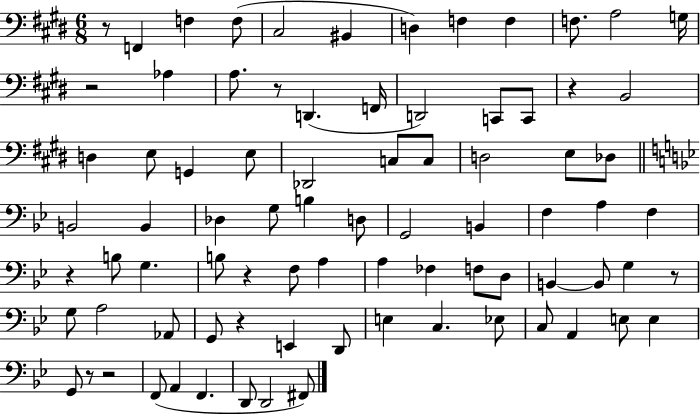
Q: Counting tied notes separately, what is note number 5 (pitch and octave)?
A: B#2